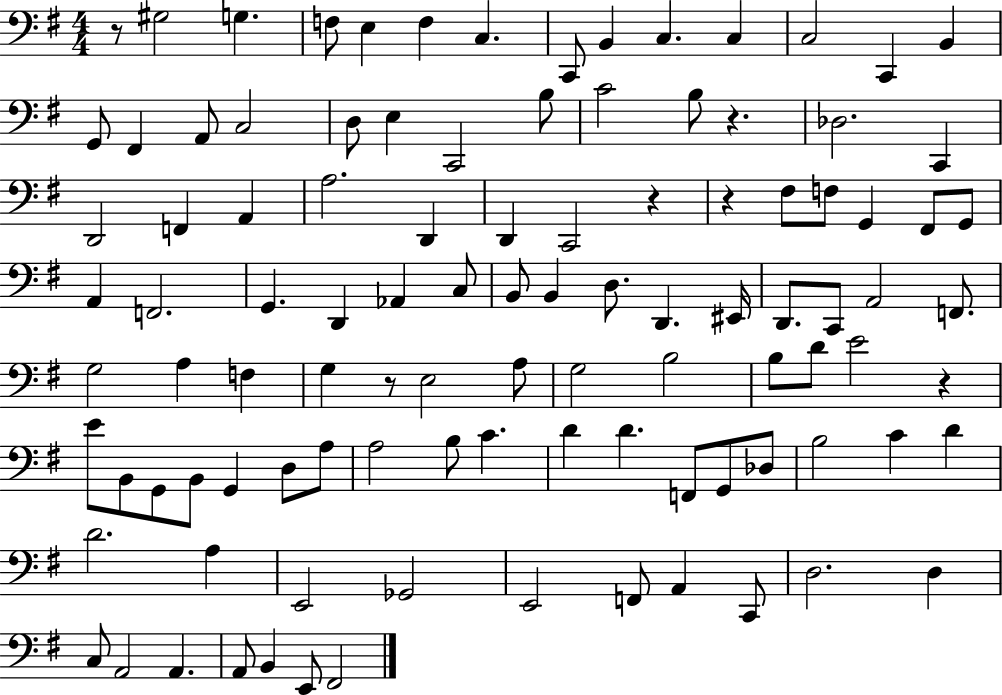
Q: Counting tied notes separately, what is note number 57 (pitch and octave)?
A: E3